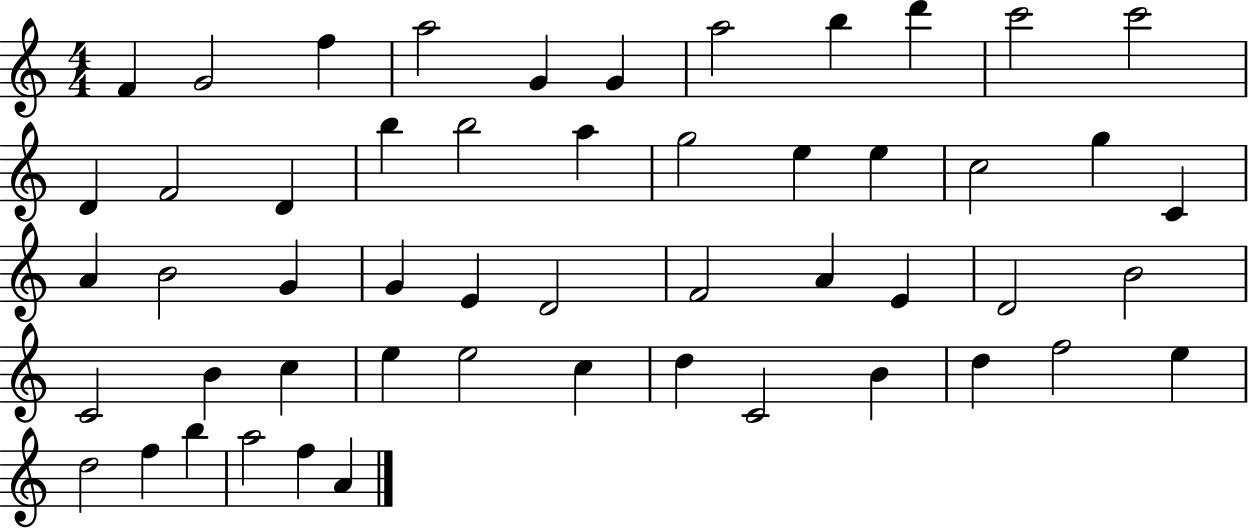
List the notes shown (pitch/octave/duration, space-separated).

F4/q G4/h F5/q A5/h G4/q G4/q A5/h B5/q D6/q C6/h C6/h D4/q F4/h D4/q B5/q B5/h A5/q G5/h E5/q E5/q C5/h G5/q C4/q A4/q B4/h G4/q G4/q E4/q D4/h F4/h A4/q E4/q D4/h B4/h C4/h B4/q C5/q E5/q E5/h C5/q D5/q C4/h B4/q D5/q F5/h E5/q D5/h F5/q B5/q A5/h F5/q A4/q